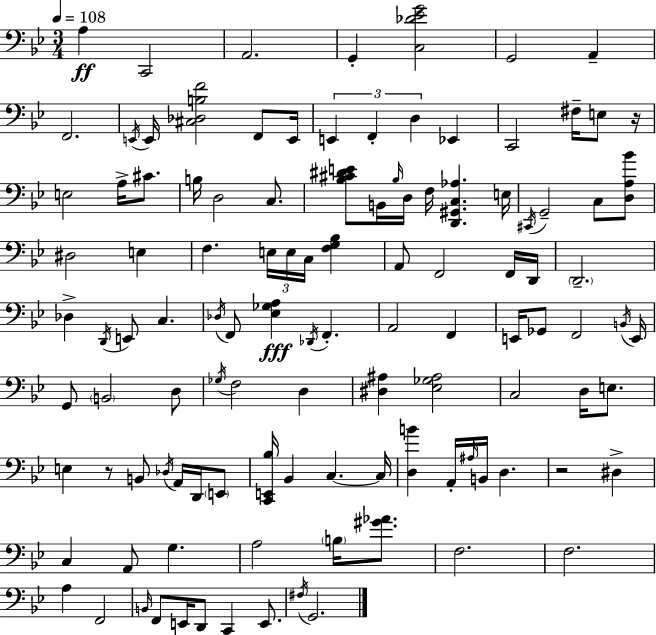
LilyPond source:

{
  \clef bass
  \numericTimeSignature
  \time 3/4
  \key g \minor
  \tempo 4 = 108
  a4\ff c,2 | a,2. | g,4-. <c des' ees' g'>2 | g,2 a,4-- | \break f,2. | \acciaccatura { e,16 } e,16 <cis des b f'>2 f,8 e,16 | \tuplet 3/2 { e,4 f,4-. d4 } ees,4 | c,2 fis16-- e8 r16 | \break e2 a16-> cis'8. | b16 d2 c8. | <bes cis' dis' e'>8 b,16 \grace { bes16 } d16 f16 <d, gis, c aes>4. e16 | \acciaccatura { cis,16 } g,2-- c8 <d a bes'>8 | \break dis2 e4 | f4. \tuplet 3/2 { e16 e16 c16 } <f g bes>4 | a,8 f,2 f,16 d,16 | \parenthesize d,2.-- | \break des4-> \acciaccatura { d,16 } e,8 c4. | \acciaccatura { des16 } f,8 <ees ges a>4\fff \acciaccatura { des,16 } f,4.-. | a,2 f,4 | e,16 ges,8 f,2 \acciaccatura { b,16 } e,16 | \break g,8 \parenthesize b,2 d8 | \acciaccatura { ges16 } f2 d4 | <dis ais>4 <ees ges ais>2 | c2 d16 e8. | \break e4 r8 b,8 \acciaccatura { des16 } a,16 d,16 \parenthesize e,8 | <c, e, bes>16 bes,4 c4.~ c16 | <d b'>4 a,16-. \grace { ais16 } b,16 d4. | r2 dis4-> | \break c4 a,8 g4. | a2 \parenthesize b16 <gis' aes'>8. | f2. | f2. | \break a4 f,2 | \grace { b,16 } f,8 e,16 d,8 c,4 e,8. | \acciaccatura { fis16 } g,2. | \bar "|."
}